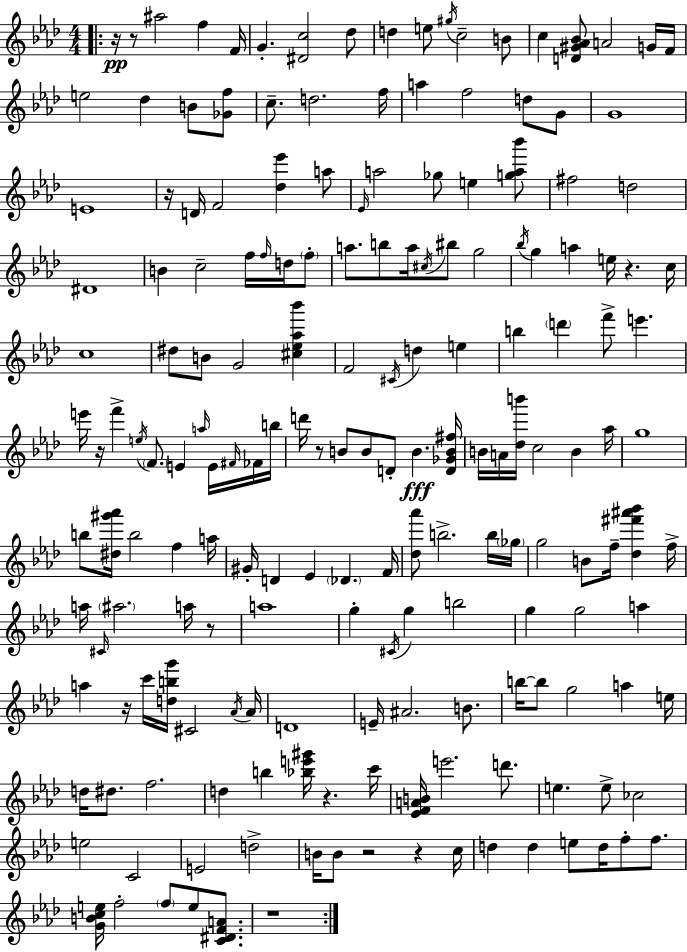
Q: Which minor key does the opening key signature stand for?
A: F minor